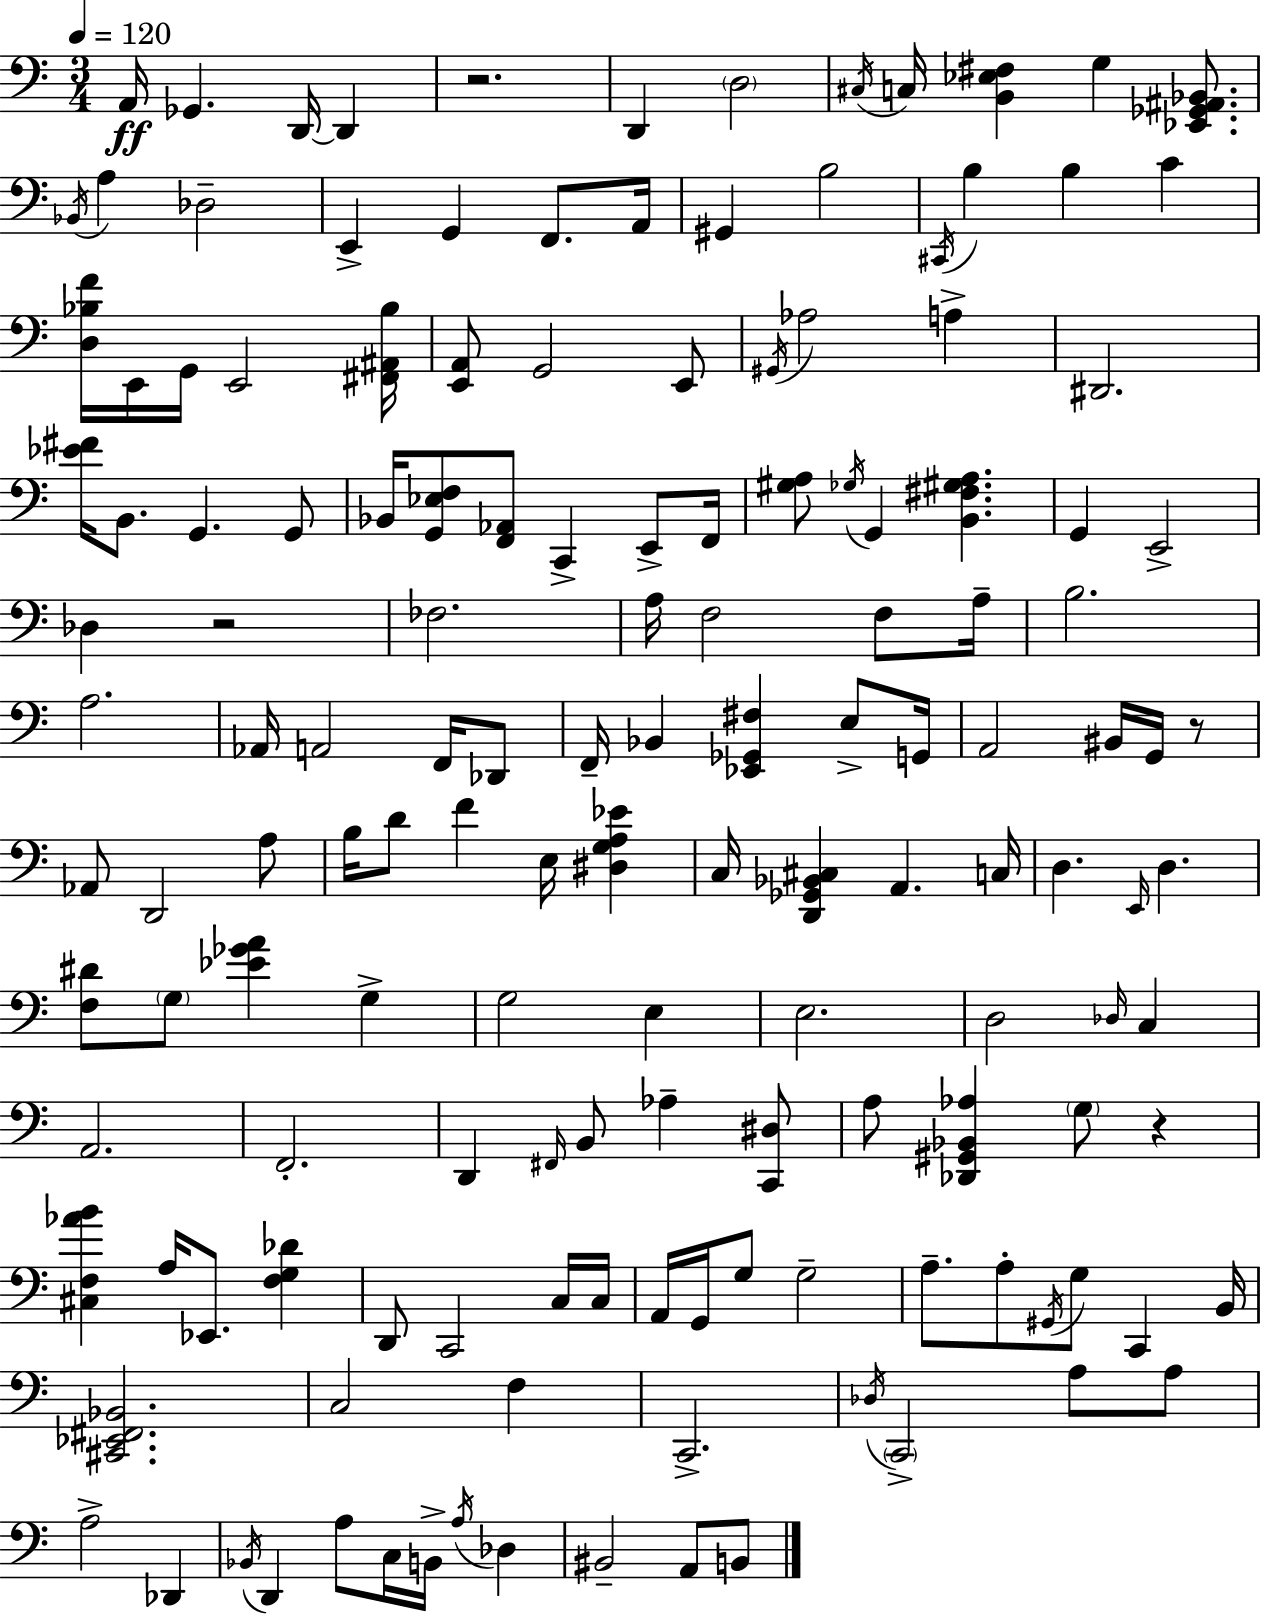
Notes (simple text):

A2/s Gb2/q. D2/s D2/q R/h. D2/q D3/h {C#3/s} C3/s [B2,Eb3,F#3]/q G3/q [Eb2,Gb2,A#2,Bb2]/e. {Bb2/s} A3/q Db3/h E2/q G2/q F2/e. A2/s G#2/q B3/h {C#2/s} B3/q B3/q C4/q [D3,Bb3,F4]/s E2/s G2/s E2/h [F#2,A#2,Bb3]/s [E2,A2]/e G2/h E2/e {G#2/s} Ab3/h A3/q D#2/h. [Eb4,F#4]/s B2/e. G2/q. G2/e Bb2/s [G2,Eb3,F3]/e [F2,Ab2]/e C2/q E2/e F2/s [G#3,A3]/e {Gb3/s} G2/q [B2,F#3,G#3,A3]/q. G2/q E2/h Db3/q R/h Fb3/h. A3/s F3/h F3/e A3/s B3/h. A3/h. Ab2/s A2/h F2/s Db2/e F2/s Bb2/q [Eb2,Gb2,F#3]/q E3/e G2/s A2/h B#2/s G2/s R/e Ab2/e D2/h A3/e B3/s D4/e F4/q E3/s [D#3,G3,A3,Eb4]/q C3/s [D2,Gb2,Bb2,C#3]/q A2/q. C3/s D3/q. {E2/s} D3/q. [F3,D#4]/e G3/e [Eb4,Gb4,A4]/q G3/q G3/h E3/q E3/h. D3/h {Db3/s} C3/q A2/h. F2/h. D2/q {F#2/s} B2/e Ab3/q [C2,D#3]/e A3/e [Db2,G#2,Bb2,Ab3]/q G3/e R/q [C#3,F3,Ab4,B4]/q A3/s Eb2/e. [F3,G3,Db4]/q D2/e C2/h C3/s C3/s A2/s G2/s G3/e G3/h A3/e. A3/e {G#2/s} G3/e C2/q B2/s [C#2,Eb2,F#2,Bb2]/h. C3/h F3/q C2/h. {Db3/s} C2/h A3/e A3/e A3/h Db2/q {Bb2/s} D2/q A3/e C3/s B2/s {A3/s} Db3/q B#2/h A2/e B2/e